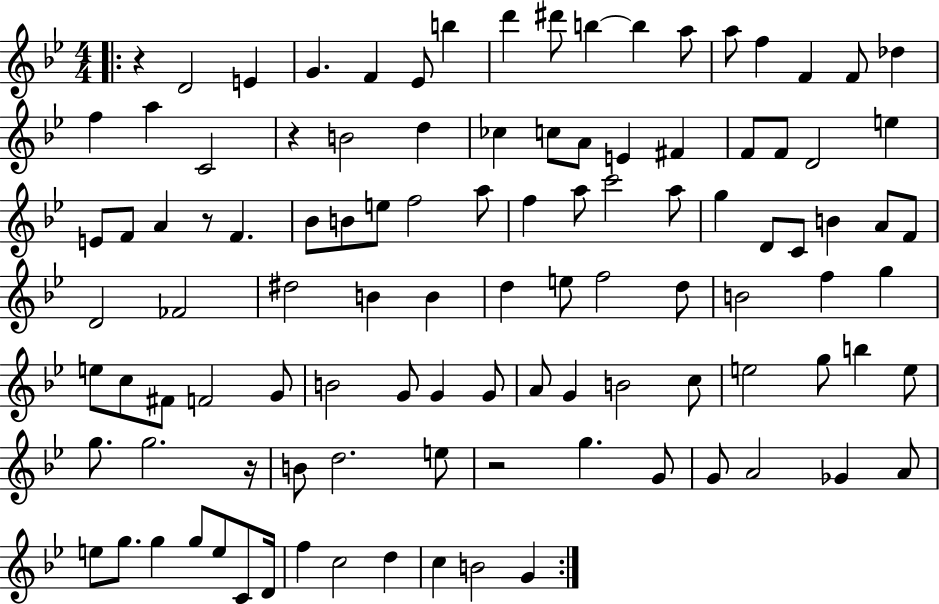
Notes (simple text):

R/q D4/h E4/q G4/q. F4/q Eb4/e B5/q D6/q D#6/e B5/q B5/q A5/e A5/e F5/q F4/q F4/e Db5/q F5/q A5/q C4/h R/q B4/h D5/q Cb5/q C5/e A4/e E4/q F#4/q F4/e F4/e D4/h E5/q E4/e F4/e A4/q R/e F4/q. Bb4/e B4/e E5/e F5/h A5/e F5/q A5/e C6/h A5/e G5/q D4/e C4/e B4/q A4/e F4/e D4/h Fb4/h D#5/h B4/q B4/q D5/q E5/e F5/h D5/e B4/h F5/q G5/q E5/e C5/e F#4/e F4/h G4/e B4/h G4/e G4/q G4/e A4/e G4/q B4/h C5/e E5/h G5/e B5/q E5/e G5/e. G5/h. R/s B4/e D5/h. E5/e R/h G5/q. G4/e G4/e A4/h Gb4/q A4/e E5/e G5/e. G5/q G5/e E5/e C4/e D4/s F5/q C5/h D5/q C5/q B4/h G4/q